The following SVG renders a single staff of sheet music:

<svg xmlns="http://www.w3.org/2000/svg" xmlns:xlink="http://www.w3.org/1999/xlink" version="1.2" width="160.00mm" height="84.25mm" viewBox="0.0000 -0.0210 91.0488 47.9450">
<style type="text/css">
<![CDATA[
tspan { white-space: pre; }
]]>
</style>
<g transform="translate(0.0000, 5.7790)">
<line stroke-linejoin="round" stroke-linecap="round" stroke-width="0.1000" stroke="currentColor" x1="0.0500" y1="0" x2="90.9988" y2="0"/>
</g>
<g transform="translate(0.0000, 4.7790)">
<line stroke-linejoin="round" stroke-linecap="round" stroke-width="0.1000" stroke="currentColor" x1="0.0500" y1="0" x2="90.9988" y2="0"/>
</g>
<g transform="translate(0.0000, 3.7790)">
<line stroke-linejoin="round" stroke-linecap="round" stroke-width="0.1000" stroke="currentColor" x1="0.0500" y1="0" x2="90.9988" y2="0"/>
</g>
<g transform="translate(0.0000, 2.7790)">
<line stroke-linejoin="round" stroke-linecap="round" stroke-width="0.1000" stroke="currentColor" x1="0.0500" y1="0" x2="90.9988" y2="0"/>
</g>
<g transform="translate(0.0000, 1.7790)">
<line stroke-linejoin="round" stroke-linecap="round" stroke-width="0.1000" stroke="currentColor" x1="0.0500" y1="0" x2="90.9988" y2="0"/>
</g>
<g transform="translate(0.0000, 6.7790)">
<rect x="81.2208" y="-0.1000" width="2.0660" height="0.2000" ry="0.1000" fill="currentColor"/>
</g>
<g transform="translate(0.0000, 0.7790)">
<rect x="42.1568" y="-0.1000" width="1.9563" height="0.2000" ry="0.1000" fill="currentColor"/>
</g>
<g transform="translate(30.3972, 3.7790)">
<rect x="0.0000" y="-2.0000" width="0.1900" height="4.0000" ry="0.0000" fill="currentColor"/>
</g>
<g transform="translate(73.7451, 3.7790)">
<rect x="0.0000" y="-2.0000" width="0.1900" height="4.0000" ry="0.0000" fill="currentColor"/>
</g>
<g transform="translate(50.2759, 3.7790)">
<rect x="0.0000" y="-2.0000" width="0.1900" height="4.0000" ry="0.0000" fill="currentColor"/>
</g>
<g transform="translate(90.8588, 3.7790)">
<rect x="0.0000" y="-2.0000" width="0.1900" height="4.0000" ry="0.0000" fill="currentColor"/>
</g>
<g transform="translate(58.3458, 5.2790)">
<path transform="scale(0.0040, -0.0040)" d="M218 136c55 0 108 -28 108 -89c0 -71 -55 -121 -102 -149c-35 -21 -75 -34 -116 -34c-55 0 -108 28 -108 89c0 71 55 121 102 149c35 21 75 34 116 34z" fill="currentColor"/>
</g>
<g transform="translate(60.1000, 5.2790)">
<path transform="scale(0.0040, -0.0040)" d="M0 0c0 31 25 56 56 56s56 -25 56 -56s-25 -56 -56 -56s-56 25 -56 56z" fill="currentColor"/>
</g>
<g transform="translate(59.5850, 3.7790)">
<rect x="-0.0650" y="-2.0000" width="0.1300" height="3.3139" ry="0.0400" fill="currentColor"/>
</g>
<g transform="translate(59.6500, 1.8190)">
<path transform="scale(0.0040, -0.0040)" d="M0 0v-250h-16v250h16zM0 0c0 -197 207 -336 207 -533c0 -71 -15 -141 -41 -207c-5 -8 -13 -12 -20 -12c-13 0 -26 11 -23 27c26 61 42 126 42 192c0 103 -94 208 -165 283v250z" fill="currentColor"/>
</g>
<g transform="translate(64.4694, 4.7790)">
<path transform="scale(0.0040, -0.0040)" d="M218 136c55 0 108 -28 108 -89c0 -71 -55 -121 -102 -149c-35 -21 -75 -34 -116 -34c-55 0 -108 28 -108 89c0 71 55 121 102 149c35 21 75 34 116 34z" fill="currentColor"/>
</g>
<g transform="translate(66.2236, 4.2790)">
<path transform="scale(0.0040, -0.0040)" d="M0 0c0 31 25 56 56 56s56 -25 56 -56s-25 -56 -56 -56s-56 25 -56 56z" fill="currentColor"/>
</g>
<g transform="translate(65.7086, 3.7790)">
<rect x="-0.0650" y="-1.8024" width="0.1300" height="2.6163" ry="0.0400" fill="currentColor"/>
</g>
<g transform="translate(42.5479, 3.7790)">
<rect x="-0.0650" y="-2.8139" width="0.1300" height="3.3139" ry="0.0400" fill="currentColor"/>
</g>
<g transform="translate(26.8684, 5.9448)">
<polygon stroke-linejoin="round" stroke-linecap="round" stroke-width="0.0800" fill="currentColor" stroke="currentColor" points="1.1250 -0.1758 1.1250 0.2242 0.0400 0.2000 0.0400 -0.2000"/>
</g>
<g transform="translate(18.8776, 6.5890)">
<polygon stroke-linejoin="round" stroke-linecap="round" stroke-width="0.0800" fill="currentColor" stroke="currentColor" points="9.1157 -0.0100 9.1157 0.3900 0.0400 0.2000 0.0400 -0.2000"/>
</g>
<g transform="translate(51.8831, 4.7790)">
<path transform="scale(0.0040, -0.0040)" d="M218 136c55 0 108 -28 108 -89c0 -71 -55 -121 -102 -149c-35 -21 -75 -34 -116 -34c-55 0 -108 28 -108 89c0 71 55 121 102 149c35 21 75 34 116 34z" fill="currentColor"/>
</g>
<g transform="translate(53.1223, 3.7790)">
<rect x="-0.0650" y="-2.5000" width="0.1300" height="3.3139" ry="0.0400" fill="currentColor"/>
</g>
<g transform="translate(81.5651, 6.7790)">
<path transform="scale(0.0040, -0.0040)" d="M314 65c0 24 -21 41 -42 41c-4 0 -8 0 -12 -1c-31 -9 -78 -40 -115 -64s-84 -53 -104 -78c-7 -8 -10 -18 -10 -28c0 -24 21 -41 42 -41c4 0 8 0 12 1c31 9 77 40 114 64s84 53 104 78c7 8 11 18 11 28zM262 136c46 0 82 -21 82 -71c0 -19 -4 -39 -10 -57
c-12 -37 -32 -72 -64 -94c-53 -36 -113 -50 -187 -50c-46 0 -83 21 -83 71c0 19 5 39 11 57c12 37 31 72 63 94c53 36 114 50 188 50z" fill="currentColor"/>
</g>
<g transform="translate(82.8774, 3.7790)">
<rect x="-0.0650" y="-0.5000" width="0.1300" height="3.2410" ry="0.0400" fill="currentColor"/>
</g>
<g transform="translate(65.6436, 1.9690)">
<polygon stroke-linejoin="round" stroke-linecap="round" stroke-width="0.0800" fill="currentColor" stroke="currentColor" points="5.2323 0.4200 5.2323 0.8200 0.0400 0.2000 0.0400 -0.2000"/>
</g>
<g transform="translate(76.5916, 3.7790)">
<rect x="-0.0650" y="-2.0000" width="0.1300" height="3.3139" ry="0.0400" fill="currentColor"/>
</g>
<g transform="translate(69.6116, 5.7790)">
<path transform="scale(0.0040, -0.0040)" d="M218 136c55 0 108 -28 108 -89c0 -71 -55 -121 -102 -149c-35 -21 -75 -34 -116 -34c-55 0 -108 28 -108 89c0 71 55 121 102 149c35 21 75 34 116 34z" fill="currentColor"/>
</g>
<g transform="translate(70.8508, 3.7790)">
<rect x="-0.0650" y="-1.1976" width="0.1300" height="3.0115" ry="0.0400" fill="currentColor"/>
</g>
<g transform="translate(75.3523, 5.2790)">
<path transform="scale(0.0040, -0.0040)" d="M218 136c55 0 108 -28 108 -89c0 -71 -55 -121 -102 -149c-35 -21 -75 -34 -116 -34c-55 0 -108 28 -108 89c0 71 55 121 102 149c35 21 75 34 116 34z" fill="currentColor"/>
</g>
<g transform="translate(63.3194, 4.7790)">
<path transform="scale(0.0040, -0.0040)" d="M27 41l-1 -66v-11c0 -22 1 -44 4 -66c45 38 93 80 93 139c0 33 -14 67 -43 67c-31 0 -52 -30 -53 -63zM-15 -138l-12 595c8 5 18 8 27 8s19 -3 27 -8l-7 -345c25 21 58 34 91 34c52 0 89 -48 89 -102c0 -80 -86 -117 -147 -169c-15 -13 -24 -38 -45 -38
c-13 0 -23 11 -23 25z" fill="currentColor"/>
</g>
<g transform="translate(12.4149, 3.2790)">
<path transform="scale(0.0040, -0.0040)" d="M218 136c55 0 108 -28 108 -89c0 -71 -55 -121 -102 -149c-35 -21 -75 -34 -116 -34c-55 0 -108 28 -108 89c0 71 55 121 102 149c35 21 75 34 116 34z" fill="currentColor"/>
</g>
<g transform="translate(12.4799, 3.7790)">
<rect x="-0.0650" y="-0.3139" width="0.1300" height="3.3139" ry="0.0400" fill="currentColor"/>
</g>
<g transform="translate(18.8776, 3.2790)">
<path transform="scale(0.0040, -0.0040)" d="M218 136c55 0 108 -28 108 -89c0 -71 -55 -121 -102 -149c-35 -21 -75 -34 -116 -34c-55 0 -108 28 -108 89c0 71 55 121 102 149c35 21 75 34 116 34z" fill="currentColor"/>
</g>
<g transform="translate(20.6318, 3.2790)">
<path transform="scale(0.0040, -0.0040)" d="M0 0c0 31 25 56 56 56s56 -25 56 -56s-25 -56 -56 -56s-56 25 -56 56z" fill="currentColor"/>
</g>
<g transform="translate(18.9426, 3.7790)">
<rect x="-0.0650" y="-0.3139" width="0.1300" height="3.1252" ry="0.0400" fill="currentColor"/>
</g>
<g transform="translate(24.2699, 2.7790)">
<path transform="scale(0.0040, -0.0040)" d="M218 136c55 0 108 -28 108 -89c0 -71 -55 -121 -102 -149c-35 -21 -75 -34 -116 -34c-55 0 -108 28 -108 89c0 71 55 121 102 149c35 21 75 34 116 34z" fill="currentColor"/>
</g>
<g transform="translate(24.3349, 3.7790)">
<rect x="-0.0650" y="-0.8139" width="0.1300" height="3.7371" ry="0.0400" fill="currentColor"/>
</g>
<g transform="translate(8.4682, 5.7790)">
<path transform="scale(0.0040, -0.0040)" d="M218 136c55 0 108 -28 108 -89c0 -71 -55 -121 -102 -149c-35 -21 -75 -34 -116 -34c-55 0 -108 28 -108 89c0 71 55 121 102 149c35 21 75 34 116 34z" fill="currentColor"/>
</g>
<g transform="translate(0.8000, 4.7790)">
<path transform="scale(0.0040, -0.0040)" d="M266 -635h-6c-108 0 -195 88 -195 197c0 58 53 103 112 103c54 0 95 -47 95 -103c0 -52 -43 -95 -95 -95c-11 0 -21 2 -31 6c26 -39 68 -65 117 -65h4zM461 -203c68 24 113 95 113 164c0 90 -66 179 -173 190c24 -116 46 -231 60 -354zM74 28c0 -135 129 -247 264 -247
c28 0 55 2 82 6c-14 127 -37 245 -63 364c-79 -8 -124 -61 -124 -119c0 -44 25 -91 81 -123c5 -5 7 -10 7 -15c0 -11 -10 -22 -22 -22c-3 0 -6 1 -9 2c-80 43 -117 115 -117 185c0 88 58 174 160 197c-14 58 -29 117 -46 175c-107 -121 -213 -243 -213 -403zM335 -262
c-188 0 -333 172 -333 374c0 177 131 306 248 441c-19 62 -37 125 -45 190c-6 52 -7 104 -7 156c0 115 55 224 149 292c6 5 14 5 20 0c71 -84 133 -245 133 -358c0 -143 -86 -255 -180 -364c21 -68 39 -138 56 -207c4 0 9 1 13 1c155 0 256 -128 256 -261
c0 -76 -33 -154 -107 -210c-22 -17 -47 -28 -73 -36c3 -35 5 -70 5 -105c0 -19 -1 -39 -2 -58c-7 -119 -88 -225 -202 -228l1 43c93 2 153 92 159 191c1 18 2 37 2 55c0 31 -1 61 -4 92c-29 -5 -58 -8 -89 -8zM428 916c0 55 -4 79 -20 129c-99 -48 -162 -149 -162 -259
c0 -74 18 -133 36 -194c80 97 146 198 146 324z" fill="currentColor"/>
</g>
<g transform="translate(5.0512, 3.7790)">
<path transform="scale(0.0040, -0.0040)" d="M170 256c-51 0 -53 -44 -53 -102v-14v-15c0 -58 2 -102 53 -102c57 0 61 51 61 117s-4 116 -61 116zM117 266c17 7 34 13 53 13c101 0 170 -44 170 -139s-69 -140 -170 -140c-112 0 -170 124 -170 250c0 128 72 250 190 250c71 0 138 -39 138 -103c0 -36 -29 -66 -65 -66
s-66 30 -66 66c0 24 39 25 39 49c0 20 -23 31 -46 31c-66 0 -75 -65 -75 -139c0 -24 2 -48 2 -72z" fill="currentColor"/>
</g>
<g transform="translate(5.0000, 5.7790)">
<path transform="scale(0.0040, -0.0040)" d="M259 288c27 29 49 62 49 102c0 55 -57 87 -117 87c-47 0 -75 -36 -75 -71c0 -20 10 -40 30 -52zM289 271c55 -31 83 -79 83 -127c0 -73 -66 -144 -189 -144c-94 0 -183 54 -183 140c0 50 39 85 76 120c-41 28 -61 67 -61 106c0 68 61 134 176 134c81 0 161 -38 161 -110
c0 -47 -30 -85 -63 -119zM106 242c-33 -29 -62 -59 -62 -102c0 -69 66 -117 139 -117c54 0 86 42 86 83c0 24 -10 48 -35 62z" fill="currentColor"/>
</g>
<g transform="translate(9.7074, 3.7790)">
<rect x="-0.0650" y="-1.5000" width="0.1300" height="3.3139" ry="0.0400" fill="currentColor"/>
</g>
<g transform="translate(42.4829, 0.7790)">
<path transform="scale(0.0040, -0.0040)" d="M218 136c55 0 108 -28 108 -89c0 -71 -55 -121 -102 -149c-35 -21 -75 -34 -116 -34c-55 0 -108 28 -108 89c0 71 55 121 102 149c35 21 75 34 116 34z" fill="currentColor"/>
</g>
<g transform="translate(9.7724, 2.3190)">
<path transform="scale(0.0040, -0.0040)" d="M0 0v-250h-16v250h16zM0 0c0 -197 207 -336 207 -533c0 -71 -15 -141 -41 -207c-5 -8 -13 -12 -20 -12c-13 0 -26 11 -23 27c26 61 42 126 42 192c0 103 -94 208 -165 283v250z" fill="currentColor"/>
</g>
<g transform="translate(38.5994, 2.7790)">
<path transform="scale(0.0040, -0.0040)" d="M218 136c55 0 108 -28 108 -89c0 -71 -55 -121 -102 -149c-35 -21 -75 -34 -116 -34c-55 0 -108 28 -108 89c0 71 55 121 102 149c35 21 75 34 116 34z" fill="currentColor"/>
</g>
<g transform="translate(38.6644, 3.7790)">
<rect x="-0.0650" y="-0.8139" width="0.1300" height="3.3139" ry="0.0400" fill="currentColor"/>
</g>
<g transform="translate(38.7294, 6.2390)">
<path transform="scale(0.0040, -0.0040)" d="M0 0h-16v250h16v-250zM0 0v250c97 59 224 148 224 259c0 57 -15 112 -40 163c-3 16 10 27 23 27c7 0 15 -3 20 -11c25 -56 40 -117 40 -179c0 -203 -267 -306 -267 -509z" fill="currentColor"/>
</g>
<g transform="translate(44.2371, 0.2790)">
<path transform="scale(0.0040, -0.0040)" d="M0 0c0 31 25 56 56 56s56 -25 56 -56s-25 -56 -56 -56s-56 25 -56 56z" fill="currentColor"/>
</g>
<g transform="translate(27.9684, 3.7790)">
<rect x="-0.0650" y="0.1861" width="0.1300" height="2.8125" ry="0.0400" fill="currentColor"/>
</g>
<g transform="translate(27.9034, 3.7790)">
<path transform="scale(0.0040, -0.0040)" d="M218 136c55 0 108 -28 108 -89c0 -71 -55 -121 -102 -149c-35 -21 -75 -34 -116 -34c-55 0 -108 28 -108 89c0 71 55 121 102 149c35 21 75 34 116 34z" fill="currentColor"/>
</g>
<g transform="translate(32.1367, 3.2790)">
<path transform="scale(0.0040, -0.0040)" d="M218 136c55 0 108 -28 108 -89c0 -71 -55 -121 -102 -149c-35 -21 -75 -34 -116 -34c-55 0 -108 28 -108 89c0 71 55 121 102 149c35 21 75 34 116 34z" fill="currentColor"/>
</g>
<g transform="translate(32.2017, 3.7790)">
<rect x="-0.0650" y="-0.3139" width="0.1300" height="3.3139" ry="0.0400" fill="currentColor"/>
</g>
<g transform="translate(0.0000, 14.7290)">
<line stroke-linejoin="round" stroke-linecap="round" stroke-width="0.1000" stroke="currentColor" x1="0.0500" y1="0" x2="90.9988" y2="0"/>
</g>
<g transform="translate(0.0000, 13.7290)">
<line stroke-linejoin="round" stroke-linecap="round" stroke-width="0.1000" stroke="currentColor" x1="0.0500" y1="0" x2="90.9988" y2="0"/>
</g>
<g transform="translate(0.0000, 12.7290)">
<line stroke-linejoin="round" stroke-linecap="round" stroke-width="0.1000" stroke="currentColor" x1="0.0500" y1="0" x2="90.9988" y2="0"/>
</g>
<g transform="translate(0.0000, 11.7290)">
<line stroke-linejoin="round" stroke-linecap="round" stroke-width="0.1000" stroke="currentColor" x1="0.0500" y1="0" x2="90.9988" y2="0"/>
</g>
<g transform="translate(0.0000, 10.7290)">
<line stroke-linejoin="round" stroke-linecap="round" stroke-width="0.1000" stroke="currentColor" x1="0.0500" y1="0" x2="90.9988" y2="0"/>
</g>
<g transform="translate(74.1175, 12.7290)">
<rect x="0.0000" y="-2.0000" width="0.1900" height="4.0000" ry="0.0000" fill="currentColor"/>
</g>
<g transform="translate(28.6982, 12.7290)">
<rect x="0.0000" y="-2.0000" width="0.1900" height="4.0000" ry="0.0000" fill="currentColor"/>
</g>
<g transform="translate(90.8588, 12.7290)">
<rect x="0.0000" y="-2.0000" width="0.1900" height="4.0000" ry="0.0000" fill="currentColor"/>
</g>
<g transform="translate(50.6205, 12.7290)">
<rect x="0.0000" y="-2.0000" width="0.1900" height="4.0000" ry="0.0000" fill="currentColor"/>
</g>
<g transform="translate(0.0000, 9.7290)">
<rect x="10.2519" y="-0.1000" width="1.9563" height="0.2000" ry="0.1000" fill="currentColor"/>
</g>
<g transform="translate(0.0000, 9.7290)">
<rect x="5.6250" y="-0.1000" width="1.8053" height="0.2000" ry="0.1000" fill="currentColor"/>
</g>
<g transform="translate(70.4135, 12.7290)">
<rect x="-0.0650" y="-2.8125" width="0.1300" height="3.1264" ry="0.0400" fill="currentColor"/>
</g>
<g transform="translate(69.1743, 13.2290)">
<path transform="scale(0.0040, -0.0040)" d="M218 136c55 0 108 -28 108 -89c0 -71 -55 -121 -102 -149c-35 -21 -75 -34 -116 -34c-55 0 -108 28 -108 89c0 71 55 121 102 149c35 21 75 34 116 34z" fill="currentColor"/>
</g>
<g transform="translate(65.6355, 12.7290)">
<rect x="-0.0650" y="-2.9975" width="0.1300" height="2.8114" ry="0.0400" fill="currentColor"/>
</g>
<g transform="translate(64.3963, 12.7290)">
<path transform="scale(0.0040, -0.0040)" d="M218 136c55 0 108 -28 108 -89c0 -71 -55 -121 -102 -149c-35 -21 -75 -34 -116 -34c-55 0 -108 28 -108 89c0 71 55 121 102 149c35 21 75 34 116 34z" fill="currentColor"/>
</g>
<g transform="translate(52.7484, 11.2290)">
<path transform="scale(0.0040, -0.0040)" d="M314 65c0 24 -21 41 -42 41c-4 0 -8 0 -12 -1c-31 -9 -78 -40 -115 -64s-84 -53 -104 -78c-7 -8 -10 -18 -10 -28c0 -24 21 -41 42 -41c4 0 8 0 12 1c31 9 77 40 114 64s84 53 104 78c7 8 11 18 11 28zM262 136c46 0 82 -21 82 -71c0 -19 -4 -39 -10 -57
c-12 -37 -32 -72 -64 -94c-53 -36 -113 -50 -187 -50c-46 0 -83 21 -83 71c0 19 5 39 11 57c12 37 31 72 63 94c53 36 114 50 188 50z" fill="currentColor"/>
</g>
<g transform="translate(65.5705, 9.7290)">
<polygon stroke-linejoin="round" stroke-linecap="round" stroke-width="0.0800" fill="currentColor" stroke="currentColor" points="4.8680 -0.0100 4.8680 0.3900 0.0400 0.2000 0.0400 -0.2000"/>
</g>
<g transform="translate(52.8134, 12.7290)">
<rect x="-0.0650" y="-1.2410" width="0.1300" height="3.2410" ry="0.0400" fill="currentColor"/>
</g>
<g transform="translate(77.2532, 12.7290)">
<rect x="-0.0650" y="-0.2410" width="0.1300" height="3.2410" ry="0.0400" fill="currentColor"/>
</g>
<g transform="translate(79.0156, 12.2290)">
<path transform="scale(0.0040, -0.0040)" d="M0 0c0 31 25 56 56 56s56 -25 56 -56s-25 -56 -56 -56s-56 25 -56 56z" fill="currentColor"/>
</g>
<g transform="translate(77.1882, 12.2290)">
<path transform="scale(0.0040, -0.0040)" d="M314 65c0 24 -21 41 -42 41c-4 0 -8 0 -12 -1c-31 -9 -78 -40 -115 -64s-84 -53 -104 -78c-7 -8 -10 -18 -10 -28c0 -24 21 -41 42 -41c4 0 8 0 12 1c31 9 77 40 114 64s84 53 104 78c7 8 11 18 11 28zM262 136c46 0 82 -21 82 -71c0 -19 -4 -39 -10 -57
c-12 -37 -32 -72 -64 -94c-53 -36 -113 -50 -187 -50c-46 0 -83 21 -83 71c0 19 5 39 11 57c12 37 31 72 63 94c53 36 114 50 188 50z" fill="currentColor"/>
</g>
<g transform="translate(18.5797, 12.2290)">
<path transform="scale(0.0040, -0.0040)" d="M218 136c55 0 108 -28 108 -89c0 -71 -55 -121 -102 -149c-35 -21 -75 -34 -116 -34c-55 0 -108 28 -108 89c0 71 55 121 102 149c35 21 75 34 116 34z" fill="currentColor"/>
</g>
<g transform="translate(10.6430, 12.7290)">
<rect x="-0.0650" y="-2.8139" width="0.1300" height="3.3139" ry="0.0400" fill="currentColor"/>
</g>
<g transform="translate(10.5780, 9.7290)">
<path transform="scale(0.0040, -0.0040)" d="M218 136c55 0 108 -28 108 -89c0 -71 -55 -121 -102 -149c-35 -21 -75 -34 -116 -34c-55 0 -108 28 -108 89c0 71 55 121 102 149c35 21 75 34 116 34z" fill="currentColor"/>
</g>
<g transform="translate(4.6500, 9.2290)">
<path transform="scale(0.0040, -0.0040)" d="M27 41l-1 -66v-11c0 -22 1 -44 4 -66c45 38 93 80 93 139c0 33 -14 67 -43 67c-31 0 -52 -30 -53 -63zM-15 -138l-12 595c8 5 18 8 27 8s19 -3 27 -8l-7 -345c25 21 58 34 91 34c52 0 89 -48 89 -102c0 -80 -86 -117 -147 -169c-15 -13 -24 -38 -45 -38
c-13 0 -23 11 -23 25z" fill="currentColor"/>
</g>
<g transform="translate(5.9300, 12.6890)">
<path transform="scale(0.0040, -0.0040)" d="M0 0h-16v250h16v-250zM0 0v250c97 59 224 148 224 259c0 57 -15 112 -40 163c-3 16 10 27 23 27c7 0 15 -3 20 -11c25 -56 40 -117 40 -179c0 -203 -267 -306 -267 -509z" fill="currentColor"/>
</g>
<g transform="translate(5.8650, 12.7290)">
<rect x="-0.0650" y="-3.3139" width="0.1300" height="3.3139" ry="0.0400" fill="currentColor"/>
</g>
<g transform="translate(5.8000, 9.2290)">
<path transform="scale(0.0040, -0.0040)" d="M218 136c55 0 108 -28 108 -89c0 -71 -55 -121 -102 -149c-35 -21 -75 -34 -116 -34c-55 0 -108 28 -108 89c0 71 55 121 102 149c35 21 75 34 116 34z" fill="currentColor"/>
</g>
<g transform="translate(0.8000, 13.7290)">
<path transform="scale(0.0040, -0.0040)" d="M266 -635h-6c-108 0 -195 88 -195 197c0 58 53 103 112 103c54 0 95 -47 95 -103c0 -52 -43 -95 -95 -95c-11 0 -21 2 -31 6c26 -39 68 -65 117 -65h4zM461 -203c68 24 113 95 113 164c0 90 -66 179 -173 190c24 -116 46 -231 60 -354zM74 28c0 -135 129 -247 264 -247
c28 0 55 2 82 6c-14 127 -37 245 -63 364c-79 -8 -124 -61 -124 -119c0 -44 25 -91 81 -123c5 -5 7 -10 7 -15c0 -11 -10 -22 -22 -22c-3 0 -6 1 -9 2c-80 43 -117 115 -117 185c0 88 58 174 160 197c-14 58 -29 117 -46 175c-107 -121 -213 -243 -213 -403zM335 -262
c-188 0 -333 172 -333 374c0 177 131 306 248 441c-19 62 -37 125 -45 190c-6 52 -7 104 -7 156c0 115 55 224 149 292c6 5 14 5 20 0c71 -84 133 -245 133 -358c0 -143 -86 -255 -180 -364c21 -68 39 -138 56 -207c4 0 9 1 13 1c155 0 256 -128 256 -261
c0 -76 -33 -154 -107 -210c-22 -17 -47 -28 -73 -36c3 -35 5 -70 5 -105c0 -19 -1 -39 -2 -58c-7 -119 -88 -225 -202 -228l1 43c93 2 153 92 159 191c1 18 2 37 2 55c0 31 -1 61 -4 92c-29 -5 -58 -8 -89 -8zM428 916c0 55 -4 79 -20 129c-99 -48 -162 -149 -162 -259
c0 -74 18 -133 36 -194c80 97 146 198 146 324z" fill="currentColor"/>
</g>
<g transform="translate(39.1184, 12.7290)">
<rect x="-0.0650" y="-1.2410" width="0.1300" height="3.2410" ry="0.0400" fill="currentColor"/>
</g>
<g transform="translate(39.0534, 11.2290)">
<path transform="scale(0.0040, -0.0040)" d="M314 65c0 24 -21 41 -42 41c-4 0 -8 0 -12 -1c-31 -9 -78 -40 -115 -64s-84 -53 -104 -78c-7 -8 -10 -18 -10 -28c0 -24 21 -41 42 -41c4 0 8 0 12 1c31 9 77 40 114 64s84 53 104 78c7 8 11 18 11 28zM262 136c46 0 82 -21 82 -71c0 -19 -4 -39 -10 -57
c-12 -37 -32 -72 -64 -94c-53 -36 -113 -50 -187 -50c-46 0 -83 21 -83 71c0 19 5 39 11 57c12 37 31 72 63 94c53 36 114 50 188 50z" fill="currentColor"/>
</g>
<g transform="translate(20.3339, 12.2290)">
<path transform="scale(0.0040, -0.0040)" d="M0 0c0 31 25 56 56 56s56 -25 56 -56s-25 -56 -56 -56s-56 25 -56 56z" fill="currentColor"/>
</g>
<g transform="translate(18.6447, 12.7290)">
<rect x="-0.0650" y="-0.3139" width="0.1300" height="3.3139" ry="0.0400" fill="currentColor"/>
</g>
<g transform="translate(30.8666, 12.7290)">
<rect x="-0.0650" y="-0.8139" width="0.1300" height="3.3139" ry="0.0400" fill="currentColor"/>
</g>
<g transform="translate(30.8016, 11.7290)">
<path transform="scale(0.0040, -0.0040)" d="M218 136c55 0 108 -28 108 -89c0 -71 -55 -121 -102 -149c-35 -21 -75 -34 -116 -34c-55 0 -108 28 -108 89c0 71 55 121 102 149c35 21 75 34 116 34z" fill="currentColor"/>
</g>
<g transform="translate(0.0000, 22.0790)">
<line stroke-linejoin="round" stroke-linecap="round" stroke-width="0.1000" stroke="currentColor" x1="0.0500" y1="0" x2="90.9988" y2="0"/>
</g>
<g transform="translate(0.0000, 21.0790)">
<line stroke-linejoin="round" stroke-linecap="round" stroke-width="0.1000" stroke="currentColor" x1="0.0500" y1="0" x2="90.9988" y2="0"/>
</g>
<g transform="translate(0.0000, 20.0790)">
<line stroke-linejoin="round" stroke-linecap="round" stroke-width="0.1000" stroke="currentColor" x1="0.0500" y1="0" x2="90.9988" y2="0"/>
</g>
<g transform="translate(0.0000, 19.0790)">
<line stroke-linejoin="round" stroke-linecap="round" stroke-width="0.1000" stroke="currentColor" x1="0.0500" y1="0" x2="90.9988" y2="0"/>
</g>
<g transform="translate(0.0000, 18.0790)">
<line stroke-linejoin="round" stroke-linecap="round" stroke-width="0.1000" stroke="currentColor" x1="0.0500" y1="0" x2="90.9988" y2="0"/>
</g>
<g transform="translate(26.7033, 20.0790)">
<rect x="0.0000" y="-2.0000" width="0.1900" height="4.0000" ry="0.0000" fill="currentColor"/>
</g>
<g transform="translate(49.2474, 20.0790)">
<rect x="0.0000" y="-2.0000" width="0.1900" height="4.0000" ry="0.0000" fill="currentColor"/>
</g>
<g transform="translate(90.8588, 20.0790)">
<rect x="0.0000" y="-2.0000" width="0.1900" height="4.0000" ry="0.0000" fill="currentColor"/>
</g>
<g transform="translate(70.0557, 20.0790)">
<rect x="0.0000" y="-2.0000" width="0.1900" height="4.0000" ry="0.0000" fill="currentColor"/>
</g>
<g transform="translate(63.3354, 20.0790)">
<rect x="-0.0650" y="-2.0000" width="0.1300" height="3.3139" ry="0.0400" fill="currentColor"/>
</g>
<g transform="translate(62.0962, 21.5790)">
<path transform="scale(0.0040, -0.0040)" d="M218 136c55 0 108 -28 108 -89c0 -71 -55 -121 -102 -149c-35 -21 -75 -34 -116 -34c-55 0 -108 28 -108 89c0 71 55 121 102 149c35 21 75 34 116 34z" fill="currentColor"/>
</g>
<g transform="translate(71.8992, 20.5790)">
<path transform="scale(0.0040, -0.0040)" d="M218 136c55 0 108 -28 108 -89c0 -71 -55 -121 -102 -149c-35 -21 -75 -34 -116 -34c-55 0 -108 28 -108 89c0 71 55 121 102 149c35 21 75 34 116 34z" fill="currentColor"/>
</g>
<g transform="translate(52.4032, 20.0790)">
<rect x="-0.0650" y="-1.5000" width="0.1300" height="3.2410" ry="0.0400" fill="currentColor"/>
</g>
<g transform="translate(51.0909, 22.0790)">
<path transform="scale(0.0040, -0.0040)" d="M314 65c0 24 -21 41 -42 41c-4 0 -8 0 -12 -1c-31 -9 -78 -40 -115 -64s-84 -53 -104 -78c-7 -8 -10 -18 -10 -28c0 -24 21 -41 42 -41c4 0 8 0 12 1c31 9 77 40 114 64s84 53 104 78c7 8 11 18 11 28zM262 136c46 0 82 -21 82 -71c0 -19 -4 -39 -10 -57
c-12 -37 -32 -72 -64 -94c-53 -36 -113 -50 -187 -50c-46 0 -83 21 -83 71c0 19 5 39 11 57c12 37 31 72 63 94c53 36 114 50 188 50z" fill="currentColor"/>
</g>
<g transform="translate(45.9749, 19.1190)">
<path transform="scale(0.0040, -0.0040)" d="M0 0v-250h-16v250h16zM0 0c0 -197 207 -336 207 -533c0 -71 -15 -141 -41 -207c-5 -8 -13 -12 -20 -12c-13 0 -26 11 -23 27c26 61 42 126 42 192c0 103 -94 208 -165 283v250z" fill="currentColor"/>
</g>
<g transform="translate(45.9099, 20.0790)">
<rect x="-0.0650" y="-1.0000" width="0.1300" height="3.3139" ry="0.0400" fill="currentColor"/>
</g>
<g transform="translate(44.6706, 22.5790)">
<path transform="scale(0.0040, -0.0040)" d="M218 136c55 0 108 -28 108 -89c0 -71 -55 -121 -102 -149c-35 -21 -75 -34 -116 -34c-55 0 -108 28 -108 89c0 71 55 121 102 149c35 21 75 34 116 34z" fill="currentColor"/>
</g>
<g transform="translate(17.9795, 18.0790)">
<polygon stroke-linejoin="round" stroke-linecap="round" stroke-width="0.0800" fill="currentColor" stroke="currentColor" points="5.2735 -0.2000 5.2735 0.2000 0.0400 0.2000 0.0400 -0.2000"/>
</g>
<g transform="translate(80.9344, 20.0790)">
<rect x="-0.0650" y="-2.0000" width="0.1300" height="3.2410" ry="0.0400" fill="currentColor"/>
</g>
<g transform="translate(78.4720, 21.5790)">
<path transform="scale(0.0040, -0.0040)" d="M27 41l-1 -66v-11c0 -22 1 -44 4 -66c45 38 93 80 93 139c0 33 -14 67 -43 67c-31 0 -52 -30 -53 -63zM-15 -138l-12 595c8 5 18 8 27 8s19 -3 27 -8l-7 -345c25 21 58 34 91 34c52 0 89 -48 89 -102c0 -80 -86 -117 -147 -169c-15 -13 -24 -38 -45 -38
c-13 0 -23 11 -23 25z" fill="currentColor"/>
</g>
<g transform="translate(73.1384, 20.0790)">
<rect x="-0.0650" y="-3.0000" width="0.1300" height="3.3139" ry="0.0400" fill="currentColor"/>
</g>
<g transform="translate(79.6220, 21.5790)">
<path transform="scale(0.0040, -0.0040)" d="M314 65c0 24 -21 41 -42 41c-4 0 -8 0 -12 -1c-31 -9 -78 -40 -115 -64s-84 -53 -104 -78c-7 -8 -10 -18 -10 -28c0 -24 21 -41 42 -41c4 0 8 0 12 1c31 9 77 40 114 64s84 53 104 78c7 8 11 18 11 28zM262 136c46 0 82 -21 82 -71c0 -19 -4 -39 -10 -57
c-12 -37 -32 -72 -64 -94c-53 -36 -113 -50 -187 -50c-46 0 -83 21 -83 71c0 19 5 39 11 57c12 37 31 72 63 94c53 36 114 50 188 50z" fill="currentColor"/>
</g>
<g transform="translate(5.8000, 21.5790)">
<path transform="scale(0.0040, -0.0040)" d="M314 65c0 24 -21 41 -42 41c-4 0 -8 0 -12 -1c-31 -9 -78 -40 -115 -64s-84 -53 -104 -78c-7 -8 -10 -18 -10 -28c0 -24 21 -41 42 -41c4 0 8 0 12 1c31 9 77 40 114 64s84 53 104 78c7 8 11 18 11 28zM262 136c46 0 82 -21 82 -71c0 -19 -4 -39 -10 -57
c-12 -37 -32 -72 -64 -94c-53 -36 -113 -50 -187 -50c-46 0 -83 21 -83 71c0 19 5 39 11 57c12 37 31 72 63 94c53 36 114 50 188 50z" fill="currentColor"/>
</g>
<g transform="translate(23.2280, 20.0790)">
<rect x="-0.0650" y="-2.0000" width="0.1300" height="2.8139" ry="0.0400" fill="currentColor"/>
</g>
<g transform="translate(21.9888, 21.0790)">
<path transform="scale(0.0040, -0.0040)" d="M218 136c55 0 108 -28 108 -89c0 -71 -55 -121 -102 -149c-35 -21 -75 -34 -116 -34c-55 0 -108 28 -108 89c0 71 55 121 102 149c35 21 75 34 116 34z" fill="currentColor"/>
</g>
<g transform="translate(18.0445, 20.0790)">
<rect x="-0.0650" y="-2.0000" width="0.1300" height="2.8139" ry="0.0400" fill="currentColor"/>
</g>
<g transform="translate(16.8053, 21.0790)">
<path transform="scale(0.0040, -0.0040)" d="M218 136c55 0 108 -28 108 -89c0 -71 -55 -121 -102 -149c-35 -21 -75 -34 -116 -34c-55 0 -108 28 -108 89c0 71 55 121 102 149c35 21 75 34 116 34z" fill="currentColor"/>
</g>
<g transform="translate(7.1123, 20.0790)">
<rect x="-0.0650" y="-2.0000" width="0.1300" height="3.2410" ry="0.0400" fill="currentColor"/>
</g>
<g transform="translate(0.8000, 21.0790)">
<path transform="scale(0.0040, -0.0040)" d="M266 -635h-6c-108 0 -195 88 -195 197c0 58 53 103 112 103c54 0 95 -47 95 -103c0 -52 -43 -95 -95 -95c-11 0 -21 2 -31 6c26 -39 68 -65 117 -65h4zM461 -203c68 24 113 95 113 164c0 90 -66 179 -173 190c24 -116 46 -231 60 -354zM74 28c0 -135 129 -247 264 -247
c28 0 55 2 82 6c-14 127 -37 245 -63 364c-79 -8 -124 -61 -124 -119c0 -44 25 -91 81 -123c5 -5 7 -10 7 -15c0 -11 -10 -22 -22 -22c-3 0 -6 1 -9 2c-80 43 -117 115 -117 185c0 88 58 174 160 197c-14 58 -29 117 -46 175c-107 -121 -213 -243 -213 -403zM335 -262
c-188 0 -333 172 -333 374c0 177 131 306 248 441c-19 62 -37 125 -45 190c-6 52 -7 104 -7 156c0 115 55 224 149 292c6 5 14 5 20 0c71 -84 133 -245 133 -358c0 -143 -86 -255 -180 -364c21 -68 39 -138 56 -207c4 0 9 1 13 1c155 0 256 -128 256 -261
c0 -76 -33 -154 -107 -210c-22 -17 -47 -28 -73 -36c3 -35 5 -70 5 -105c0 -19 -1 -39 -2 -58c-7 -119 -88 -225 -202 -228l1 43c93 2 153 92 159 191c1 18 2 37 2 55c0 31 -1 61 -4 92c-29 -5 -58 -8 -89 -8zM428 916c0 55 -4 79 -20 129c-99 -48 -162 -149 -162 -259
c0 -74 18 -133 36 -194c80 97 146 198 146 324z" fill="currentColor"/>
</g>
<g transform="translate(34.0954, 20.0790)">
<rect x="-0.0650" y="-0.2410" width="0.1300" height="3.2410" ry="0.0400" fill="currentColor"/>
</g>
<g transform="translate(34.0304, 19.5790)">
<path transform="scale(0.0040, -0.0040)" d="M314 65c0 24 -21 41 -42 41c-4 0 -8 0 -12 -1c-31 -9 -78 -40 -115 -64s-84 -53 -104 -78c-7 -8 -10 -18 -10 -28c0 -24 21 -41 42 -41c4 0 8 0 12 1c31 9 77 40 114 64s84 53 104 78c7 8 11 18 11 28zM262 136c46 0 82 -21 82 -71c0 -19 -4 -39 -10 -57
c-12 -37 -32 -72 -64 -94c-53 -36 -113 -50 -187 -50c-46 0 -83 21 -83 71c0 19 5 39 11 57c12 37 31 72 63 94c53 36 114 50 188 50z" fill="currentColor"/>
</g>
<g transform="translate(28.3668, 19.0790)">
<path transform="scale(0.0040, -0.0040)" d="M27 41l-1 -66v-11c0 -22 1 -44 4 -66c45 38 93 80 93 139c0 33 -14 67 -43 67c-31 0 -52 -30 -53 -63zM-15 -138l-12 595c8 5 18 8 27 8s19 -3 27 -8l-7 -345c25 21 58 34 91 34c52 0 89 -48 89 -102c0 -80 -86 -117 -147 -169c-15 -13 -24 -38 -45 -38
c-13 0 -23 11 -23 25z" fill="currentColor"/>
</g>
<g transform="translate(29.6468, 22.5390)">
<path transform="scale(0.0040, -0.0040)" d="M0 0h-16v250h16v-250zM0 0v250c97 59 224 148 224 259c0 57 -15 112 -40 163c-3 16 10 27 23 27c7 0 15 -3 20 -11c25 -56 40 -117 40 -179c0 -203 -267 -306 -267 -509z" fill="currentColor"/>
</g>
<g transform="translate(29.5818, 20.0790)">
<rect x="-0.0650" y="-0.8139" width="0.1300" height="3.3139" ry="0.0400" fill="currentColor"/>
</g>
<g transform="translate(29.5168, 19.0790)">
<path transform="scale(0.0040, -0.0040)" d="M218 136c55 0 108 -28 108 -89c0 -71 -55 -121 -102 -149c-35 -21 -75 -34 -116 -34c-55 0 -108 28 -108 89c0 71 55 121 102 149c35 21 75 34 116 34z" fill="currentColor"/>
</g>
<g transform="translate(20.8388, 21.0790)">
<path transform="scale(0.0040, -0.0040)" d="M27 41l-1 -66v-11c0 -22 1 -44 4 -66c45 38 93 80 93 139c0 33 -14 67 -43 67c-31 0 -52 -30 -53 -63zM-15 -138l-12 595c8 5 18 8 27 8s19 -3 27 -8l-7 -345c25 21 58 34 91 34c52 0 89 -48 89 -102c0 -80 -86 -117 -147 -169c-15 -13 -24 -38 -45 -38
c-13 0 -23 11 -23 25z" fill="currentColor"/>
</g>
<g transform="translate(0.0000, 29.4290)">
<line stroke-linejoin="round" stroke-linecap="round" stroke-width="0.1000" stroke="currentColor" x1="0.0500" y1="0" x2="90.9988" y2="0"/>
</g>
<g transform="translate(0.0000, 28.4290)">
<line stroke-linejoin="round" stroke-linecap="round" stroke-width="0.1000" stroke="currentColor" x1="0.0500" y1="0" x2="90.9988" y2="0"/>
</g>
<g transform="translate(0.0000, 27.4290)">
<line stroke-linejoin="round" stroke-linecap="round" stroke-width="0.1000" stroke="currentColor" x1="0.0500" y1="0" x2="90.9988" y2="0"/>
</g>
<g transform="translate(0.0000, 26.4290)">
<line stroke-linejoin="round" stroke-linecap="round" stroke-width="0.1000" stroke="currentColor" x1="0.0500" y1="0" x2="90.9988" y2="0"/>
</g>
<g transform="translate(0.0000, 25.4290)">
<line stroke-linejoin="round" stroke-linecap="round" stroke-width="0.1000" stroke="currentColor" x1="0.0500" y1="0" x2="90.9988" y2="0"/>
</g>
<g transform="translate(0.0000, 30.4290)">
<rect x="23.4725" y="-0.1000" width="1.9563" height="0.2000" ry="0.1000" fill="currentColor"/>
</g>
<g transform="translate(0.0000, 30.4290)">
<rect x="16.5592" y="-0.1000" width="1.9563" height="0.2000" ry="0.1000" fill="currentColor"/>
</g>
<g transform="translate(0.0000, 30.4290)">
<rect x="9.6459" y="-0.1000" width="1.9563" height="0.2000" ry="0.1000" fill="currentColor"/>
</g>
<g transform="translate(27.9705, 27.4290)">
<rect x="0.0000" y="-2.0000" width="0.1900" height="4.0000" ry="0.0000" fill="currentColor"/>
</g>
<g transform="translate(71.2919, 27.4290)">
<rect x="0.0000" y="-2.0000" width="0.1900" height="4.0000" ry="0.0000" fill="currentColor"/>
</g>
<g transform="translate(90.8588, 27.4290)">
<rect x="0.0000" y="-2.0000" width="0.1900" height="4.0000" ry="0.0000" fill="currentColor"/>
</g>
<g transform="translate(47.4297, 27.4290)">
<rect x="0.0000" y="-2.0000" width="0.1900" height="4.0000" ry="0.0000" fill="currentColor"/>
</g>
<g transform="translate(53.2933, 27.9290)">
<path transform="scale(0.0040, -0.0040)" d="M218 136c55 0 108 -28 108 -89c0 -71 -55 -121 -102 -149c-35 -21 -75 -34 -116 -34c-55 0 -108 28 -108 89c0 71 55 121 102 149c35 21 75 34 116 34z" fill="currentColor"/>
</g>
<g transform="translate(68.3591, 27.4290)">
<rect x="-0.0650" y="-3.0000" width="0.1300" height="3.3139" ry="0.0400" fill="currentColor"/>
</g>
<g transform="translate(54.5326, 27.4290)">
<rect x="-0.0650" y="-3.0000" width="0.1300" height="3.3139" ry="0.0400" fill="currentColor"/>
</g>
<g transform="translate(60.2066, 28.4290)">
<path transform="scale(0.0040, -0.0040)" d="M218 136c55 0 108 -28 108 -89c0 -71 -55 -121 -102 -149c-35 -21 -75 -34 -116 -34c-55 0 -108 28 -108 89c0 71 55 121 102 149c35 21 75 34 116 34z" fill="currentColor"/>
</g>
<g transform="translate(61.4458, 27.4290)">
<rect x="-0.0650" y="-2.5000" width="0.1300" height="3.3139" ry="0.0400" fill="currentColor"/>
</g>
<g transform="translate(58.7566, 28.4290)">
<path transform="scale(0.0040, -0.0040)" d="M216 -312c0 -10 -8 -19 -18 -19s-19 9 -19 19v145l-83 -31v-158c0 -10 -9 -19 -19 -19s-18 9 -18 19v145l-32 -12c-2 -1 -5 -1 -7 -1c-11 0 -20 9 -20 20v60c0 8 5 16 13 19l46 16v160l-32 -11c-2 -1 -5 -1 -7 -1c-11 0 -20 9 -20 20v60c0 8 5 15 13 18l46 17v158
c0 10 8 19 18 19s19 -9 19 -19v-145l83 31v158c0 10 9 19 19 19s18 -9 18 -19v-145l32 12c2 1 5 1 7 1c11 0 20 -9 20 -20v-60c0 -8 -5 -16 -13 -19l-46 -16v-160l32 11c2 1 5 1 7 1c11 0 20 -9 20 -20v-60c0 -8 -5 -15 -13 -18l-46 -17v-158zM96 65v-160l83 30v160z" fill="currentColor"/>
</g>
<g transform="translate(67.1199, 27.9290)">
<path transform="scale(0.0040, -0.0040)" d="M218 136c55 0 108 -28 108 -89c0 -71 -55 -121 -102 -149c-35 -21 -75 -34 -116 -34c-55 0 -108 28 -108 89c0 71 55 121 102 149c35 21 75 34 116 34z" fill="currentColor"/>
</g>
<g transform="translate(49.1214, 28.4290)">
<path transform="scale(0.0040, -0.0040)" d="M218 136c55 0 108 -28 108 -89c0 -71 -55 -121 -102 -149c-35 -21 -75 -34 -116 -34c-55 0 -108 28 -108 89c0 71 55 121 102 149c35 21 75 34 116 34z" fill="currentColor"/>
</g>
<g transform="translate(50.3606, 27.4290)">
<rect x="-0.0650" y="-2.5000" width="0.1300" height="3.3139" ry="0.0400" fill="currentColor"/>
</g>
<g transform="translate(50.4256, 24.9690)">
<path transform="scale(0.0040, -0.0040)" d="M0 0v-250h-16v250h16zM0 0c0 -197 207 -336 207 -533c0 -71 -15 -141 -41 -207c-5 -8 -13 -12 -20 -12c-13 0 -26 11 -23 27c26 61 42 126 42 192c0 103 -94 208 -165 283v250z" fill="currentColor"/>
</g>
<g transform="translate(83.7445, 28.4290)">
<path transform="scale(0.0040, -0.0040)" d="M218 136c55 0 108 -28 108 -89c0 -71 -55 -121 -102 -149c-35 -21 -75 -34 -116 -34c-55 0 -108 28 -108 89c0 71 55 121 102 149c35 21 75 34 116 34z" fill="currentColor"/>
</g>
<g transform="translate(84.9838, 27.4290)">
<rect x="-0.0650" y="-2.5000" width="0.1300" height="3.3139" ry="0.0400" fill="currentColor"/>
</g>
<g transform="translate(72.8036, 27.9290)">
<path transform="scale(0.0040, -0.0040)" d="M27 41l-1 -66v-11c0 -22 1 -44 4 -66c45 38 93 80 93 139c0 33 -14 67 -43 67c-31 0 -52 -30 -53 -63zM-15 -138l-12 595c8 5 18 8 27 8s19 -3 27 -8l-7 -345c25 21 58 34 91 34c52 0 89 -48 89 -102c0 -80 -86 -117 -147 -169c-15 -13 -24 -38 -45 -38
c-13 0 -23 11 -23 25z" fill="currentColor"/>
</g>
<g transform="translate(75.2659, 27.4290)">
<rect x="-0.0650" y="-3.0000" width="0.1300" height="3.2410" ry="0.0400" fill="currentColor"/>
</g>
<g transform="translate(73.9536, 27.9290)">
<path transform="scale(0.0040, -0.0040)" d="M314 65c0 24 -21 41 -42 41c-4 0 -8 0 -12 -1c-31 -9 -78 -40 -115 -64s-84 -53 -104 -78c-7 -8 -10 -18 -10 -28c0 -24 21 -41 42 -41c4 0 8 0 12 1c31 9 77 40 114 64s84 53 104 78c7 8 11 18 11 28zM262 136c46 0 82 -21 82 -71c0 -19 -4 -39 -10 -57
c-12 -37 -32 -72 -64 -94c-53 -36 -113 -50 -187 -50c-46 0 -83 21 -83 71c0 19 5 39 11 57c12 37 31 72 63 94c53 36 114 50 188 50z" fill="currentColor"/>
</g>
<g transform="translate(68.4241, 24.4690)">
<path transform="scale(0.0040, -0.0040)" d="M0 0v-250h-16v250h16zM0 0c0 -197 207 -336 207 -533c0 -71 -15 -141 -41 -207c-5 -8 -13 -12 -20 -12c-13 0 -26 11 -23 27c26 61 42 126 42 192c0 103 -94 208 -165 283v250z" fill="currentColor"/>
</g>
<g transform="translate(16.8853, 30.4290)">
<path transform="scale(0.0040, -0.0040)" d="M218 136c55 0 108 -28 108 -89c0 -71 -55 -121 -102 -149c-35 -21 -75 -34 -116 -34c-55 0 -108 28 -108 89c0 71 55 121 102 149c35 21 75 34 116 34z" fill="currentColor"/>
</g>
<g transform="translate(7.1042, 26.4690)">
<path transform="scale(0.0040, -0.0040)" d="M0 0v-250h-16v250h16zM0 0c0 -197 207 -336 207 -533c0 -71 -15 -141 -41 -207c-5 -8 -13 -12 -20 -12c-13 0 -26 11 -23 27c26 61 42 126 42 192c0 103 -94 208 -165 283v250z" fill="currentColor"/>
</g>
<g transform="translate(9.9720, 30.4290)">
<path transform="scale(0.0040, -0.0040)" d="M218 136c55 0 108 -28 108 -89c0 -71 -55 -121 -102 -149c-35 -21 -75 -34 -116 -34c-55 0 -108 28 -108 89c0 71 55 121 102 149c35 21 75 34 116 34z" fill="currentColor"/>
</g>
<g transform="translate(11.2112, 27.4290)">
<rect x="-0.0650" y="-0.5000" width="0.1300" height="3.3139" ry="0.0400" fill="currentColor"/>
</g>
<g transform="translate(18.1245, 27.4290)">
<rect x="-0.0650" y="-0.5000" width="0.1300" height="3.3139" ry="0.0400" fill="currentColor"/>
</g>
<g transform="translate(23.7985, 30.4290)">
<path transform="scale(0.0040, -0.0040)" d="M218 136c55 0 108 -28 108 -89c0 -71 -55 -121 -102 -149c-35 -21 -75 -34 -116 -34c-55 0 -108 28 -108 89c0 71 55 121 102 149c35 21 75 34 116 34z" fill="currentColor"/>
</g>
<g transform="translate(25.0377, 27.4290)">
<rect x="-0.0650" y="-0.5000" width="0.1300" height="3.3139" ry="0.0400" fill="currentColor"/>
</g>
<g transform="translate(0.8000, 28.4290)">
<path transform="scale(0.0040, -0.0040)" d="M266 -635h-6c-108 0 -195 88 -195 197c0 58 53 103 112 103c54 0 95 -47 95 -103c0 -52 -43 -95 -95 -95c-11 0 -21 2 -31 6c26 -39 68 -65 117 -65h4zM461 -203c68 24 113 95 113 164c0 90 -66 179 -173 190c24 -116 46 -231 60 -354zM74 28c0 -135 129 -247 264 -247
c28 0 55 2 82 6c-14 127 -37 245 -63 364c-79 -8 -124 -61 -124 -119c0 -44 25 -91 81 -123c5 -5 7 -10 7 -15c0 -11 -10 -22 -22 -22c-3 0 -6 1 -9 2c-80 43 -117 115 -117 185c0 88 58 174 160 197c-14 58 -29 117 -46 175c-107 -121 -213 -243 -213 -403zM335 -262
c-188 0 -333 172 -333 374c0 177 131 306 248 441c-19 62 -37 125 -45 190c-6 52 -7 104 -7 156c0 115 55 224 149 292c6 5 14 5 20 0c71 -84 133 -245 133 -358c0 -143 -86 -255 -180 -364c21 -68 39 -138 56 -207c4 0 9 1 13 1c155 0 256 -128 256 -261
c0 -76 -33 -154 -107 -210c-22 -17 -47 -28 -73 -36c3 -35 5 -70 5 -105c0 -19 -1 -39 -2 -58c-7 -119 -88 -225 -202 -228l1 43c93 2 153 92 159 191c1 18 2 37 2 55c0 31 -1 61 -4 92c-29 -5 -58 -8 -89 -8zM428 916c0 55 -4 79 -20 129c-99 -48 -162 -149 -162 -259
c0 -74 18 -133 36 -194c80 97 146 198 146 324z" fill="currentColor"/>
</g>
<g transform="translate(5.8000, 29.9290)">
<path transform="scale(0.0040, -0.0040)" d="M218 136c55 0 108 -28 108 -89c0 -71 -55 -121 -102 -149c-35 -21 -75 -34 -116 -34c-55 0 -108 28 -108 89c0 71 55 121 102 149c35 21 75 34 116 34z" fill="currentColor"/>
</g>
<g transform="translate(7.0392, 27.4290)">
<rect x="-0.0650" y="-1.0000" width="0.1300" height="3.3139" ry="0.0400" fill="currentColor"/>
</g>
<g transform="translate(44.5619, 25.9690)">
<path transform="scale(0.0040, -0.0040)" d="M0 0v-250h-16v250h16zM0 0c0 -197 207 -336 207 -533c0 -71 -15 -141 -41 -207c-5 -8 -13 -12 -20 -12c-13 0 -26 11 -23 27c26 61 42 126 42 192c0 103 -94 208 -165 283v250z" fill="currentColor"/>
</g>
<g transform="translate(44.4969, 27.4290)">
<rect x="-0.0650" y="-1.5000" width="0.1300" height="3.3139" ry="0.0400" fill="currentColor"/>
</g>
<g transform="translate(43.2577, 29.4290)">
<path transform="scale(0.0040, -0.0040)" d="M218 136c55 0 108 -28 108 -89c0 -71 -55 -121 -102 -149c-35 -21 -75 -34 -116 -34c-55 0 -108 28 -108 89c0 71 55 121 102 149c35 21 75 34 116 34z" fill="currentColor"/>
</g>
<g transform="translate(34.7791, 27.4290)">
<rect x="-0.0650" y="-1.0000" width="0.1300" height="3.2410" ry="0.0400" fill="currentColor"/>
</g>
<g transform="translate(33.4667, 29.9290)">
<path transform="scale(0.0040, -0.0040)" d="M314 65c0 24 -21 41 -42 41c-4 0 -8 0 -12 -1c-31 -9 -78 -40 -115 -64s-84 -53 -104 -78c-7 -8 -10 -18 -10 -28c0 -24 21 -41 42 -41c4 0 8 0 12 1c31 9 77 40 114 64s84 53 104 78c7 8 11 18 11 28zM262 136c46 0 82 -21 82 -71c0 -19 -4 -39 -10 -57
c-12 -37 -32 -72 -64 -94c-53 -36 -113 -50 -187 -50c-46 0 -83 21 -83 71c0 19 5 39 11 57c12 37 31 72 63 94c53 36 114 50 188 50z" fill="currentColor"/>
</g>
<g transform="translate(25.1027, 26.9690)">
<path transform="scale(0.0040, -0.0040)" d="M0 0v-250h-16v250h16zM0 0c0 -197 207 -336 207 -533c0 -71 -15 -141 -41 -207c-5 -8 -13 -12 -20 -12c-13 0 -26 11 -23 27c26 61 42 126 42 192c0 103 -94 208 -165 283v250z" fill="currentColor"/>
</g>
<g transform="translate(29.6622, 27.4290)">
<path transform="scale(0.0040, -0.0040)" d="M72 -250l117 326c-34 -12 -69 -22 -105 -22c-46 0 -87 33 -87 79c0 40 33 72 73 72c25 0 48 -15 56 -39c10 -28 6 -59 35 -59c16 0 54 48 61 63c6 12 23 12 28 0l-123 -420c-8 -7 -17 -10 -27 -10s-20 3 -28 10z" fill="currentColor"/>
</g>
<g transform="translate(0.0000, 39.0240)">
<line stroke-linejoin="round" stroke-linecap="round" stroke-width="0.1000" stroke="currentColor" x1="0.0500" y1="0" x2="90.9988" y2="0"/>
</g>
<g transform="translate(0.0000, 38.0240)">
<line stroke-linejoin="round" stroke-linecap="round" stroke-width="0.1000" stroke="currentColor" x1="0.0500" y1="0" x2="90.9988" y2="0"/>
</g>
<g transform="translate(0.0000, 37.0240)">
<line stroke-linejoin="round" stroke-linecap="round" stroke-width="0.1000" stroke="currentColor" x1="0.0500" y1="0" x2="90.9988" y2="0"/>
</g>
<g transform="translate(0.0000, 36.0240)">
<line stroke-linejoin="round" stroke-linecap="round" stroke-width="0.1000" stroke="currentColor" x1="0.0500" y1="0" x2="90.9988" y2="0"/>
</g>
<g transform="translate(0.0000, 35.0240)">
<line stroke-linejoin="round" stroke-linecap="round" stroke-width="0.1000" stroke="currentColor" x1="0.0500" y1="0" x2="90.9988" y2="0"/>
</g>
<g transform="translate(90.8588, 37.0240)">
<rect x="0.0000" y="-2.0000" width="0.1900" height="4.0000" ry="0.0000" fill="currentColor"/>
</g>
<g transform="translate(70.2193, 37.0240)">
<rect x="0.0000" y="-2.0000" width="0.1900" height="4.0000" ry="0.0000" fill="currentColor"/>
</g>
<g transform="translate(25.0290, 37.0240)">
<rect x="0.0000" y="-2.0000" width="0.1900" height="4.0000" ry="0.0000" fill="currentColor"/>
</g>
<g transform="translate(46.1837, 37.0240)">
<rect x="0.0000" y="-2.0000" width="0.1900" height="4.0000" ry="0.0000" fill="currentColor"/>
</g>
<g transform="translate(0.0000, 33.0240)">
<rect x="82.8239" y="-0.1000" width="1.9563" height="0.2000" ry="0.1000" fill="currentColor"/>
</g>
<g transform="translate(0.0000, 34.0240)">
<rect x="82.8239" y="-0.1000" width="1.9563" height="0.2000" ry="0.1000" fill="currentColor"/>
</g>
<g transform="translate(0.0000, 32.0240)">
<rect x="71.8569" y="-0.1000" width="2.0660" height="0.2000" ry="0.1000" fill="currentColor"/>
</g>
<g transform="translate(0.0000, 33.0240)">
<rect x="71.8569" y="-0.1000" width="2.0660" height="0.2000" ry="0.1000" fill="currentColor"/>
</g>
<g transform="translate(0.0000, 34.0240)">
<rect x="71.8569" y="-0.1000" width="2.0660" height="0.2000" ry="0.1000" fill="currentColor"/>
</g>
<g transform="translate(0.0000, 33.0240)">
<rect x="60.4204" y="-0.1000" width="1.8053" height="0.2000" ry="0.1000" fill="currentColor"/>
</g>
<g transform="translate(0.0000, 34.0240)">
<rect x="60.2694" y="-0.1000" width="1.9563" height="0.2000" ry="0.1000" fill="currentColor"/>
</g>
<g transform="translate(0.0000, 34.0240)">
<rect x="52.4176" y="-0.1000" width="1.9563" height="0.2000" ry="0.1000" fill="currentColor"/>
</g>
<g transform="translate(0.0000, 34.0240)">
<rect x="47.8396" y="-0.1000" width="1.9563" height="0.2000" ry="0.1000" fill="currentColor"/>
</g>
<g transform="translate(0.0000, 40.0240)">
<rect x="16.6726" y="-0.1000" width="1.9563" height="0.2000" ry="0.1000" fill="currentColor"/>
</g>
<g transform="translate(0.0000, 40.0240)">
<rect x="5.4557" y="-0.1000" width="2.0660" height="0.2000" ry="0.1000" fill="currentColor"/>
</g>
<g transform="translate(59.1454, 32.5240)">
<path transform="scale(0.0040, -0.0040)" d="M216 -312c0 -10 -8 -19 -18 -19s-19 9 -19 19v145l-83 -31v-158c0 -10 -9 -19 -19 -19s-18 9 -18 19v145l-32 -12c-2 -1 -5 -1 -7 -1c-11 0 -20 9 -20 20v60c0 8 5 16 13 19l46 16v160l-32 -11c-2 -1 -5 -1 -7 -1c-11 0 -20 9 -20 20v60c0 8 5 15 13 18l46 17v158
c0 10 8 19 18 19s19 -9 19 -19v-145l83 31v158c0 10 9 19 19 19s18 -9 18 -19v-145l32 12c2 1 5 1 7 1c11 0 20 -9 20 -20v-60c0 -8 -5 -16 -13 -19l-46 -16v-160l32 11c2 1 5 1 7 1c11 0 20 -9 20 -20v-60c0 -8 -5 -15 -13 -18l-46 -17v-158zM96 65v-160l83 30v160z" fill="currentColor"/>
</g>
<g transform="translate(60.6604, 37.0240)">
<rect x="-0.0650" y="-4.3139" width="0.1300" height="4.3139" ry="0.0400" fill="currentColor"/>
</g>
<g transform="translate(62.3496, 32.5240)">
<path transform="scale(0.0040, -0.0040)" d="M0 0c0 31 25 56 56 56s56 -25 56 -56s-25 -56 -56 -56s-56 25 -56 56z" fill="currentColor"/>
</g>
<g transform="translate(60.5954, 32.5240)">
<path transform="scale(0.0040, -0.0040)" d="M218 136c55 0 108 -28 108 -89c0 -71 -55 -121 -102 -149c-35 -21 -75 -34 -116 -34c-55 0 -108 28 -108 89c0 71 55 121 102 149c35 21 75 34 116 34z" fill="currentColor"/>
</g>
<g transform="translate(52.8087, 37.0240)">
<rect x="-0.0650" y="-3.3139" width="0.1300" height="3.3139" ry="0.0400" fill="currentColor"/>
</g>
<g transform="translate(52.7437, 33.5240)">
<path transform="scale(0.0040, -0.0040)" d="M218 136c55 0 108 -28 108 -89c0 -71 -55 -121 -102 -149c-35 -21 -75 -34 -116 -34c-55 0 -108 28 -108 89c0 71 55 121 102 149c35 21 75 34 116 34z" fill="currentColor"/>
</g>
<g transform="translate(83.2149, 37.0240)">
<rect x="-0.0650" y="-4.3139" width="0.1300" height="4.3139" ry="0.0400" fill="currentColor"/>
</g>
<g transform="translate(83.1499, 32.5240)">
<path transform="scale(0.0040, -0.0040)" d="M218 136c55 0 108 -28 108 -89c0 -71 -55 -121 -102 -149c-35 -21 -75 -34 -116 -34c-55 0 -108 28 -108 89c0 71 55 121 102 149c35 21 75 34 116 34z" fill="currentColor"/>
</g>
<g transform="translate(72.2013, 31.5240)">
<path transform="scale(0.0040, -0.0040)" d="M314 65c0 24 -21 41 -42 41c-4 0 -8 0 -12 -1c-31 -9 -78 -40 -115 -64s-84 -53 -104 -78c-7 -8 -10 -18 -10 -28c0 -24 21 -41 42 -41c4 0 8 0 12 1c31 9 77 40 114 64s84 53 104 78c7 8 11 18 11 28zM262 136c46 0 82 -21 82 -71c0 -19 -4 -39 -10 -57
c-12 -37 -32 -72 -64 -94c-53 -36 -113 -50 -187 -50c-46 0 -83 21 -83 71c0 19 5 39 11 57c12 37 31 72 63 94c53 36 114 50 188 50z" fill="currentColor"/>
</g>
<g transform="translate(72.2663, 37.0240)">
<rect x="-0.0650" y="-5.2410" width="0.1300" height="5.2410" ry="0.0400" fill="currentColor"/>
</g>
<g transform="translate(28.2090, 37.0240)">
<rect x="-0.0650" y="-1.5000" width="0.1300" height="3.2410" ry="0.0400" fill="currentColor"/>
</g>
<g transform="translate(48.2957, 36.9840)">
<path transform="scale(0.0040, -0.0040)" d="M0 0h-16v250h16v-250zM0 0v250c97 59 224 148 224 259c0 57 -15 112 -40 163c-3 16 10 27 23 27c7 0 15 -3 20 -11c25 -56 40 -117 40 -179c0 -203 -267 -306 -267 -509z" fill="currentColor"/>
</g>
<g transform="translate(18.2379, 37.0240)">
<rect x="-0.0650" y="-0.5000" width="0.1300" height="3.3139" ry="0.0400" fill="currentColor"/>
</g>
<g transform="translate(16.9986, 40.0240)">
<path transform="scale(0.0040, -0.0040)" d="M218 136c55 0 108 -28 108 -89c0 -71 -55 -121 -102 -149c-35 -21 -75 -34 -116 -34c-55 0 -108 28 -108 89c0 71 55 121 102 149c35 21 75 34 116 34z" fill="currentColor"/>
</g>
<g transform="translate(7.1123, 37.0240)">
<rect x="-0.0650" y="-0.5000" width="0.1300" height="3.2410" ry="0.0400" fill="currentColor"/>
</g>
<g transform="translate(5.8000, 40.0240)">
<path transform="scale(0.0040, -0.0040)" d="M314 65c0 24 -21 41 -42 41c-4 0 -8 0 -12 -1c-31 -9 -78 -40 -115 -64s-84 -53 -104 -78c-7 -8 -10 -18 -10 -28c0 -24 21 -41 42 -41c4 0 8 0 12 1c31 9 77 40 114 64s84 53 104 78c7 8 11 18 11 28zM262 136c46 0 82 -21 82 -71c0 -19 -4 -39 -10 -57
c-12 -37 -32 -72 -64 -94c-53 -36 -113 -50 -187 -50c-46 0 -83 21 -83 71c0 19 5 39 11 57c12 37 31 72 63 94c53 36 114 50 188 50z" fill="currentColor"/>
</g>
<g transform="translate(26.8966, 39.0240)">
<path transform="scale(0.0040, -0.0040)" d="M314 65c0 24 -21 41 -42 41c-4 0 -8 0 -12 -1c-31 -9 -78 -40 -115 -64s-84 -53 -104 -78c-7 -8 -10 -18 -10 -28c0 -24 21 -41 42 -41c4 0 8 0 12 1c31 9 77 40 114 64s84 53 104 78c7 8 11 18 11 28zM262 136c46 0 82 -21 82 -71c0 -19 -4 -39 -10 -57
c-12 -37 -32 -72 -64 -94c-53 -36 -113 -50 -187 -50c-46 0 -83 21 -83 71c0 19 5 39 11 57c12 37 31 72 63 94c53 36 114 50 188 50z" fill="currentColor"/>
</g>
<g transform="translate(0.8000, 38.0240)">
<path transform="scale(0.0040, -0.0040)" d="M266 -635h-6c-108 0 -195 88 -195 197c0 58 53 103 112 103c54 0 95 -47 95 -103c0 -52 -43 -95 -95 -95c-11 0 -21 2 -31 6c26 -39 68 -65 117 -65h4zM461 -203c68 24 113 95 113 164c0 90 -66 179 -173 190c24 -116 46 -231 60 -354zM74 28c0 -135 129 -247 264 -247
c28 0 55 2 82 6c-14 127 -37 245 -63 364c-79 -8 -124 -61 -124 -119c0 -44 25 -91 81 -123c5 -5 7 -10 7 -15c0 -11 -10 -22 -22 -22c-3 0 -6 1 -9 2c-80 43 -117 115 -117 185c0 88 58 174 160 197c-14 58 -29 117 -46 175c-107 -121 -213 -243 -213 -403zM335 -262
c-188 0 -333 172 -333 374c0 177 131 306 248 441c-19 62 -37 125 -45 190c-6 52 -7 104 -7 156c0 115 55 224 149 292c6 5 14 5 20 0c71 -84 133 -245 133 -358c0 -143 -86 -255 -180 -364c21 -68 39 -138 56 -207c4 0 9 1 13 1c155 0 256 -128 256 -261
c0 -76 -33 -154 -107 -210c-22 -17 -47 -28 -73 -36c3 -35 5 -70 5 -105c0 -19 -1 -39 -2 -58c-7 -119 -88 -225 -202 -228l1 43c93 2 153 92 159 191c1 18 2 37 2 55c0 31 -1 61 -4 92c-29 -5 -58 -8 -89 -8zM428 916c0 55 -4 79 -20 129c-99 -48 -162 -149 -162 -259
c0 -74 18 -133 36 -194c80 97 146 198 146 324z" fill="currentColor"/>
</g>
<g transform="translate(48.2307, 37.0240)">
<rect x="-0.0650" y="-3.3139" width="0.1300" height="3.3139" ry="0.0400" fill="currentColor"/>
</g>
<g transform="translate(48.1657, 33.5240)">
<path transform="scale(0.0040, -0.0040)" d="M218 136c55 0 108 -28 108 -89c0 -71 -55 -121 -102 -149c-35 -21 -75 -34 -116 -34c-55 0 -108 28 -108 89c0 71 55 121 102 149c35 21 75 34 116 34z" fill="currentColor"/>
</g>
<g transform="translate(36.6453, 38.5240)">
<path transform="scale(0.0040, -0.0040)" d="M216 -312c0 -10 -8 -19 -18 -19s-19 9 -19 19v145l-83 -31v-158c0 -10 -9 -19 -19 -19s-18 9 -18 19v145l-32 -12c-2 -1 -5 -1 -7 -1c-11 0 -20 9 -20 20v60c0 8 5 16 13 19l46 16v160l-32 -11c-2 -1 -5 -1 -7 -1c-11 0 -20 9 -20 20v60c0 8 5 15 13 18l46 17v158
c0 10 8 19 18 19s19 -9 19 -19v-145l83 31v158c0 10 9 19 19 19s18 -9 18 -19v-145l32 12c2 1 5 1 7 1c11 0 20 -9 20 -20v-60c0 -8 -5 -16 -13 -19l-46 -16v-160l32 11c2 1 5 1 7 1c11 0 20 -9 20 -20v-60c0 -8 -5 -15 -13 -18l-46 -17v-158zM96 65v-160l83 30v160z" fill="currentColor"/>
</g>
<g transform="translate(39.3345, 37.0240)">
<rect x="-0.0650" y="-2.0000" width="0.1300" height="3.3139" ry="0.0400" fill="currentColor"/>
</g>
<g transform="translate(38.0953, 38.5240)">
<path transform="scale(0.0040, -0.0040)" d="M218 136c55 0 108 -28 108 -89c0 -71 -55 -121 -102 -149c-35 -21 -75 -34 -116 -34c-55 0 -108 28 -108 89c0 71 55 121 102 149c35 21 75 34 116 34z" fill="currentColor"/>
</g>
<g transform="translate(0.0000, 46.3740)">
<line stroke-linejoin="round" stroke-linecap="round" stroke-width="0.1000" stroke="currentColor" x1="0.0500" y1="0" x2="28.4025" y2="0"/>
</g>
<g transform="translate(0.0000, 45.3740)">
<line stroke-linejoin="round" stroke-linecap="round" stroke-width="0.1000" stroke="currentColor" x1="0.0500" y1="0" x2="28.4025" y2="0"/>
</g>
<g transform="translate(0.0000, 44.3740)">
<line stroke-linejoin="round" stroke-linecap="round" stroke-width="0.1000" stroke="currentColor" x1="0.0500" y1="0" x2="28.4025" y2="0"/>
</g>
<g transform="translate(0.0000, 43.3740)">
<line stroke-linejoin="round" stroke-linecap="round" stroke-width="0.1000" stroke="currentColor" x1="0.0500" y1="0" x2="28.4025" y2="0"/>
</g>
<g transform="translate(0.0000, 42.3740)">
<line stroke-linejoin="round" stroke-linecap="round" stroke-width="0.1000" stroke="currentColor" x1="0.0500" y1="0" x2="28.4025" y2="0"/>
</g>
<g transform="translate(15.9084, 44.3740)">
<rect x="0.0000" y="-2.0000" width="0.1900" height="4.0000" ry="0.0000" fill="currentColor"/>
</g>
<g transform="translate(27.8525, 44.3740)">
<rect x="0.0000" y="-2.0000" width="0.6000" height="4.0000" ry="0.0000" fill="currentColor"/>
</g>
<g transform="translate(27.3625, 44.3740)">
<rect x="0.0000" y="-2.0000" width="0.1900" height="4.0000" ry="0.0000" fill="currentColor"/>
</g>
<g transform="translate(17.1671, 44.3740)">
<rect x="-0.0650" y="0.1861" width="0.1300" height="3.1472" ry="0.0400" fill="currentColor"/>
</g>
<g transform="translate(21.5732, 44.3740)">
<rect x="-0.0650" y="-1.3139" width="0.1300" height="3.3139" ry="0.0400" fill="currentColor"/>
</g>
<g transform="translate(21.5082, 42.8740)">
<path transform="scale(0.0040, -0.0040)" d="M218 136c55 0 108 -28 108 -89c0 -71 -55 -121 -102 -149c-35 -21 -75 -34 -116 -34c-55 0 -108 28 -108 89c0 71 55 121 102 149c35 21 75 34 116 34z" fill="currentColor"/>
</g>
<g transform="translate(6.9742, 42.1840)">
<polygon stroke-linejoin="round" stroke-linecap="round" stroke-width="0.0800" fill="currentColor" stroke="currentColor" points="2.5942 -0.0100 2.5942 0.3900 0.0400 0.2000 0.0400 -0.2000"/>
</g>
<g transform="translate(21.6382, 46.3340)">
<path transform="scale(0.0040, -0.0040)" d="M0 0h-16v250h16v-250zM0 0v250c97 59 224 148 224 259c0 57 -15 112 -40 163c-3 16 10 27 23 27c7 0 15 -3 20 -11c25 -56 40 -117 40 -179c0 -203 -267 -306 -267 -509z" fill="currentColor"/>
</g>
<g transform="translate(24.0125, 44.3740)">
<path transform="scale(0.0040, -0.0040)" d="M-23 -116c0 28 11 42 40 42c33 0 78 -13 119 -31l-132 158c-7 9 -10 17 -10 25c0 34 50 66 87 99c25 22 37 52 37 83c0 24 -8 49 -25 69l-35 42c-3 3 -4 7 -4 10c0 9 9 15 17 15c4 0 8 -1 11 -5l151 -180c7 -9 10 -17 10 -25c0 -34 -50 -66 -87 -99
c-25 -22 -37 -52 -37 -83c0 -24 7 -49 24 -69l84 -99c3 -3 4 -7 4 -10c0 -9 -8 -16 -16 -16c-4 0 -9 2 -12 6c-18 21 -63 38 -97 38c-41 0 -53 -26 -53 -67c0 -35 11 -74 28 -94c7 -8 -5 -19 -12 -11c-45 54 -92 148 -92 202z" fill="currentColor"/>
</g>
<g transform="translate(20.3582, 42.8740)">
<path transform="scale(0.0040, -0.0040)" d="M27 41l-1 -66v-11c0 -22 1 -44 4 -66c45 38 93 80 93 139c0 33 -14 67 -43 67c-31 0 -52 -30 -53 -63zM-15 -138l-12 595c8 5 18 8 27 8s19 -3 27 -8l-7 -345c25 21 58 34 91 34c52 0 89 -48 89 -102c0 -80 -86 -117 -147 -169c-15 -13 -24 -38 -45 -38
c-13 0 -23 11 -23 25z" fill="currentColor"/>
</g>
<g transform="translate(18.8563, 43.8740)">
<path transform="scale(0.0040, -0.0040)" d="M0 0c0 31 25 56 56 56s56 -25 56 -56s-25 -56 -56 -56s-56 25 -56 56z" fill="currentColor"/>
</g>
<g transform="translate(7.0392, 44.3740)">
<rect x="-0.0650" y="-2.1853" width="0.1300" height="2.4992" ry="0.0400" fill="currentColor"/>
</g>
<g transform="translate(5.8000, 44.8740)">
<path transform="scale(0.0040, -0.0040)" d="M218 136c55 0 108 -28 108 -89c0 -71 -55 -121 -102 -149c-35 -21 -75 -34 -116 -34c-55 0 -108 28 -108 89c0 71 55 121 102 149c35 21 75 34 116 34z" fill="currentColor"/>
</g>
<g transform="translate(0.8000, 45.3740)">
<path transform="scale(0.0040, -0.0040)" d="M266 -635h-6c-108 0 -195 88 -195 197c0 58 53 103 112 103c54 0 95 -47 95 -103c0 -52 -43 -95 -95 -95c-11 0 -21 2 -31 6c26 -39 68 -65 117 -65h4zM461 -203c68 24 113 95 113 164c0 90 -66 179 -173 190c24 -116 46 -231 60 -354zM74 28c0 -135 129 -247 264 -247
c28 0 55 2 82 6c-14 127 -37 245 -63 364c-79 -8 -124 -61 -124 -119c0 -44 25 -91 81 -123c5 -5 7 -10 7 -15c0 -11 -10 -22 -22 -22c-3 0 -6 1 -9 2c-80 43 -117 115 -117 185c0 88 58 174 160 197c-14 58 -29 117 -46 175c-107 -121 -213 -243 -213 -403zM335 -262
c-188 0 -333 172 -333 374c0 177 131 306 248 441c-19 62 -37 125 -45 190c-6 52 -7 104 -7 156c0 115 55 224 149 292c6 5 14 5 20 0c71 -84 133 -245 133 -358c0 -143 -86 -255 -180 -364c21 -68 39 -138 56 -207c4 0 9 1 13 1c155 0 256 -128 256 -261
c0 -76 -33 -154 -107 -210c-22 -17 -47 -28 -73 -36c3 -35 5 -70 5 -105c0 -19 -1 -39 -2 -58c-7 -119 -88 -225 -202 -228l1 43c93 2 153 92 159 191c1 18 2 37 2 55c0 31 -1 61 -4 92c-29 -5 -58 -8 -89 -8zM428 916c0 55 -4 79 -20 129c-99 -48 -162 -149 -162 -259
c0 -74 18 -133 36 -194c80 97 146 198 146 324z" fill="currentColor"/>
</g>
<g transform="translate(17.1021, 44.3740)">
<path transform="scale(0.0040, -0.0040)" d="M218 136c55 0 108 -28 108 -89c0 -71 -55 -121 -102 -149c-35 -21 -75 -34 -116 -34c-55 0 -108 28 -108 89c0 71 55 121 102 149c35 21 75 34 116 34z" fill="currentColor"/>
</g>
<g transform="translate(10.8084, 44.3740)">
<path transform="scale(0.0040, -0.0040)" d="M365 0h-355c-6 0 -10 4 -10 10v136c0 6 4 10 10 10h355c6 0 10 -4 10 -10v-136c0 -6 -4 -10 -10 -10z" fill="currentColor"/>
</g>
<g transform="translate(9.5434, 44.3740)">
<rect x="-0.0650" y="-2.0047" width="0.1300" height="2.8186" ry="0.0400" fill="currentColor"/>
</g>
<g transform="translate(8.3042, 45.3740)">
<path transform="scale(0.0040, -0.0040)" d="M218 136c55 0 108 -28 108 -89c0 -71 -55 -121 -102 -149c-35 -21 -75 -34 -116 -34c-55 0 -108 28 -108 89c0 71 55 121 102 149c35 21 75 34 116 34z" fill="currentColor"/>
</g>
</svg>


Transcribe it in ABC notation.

X:1
T:
M:6/8
L:1/8
K:C
E c2 c3/2 d B/2 | c2 d a3 | G2 F3/2 _G3/2 E | F2 C4 |
_b a2 c3 | d2 e4 | e4 B A | c6 |
F4 G _G | _d c4 =D | E4 F2 | A2 _F4 |
D C2 C2 C | z D4 E | G A2 ^G2 A | _A4 G2 |
C4 C2 | E4 ^F2 | b b2 ^d'3 | f'4 d'2 |
A G z4 | B3 _e z2 |]